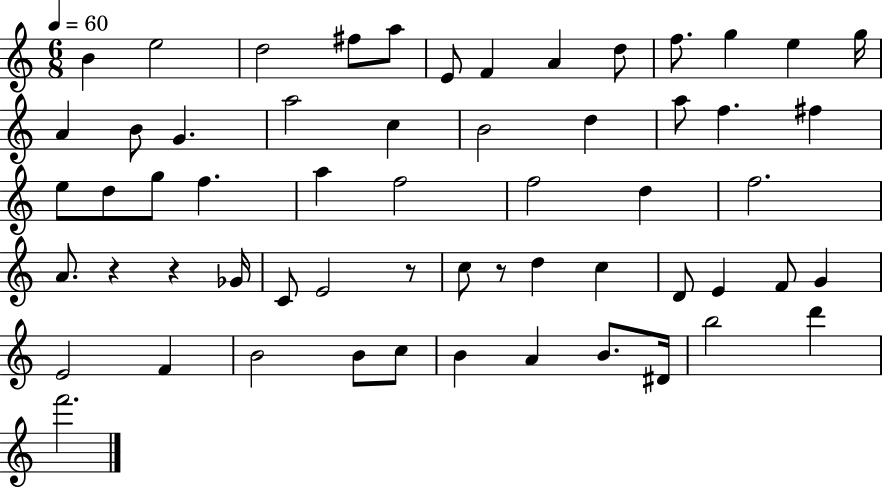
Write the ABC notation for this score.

X:1
T:
M:6/8
L:1/8
Q:1/4=60
K:C
B2 e4 | d4 ^f a | E F2 A2 d | f3/2 g2 e2 g/2 |
A2 B G3 | a4 c2 | B4 d2 | a f3 ^f2 |
e d g f3 | a2 f4 | f4 d2 | f6 |
A3/2 z2 z2 _G/2 | C E4 z | c z d2 c2 | D E2 F G2 |
E4 F2 | B4 B c | B2 A2 B3/2 ^D/2 | b4 d'2 |
f'6 |]